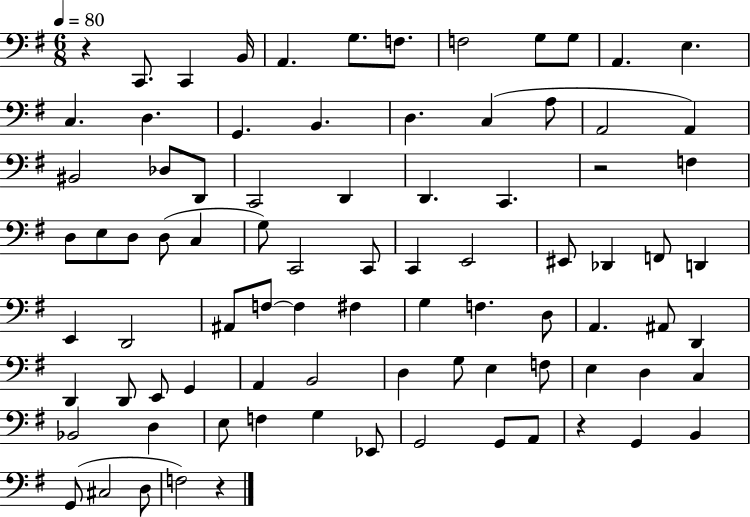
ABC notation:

X:1
T:
M:6/8
L:1/8
Q:1/4=80
K:G clef=bass
z2 C,,3/2 C,,2 B,,/2 | A,,3 G,3/2 =F,3/2 | =F,4 G, G, | A,,3 E,3 |
C,3 D,3 | G,,3 B,,3 | D,3 (C,2 A, | A,,4 A,,2) |
^B,,4 _D, =D,, | C,,4 D,,2 | D,,3 C,,3 | z4 =F,2 |
D, E, D, (D, C,2 | G,) C,,4 C,, | C,,2 E,,4 | ^E,, _D,,2 =F,, =D,,2 |
E,,2 D,,4 | ^A,, =F,- =F,2 ^F,2 | G,2 =F,3 D, | A,,3 ^A,, D,,2 |
D,,2 D,, E,, G,,2 | A,,2 B,,4 | D,2 G, E,2 =F, | E,2 D,2 C,2 |
_B,,4 D,2 | E, =F,2 G,2 _E,, | G,,4 G,, A,, | z2 G,,2 B,,2 |
(G,, ^C,4 D, | =F,4) z2 |]